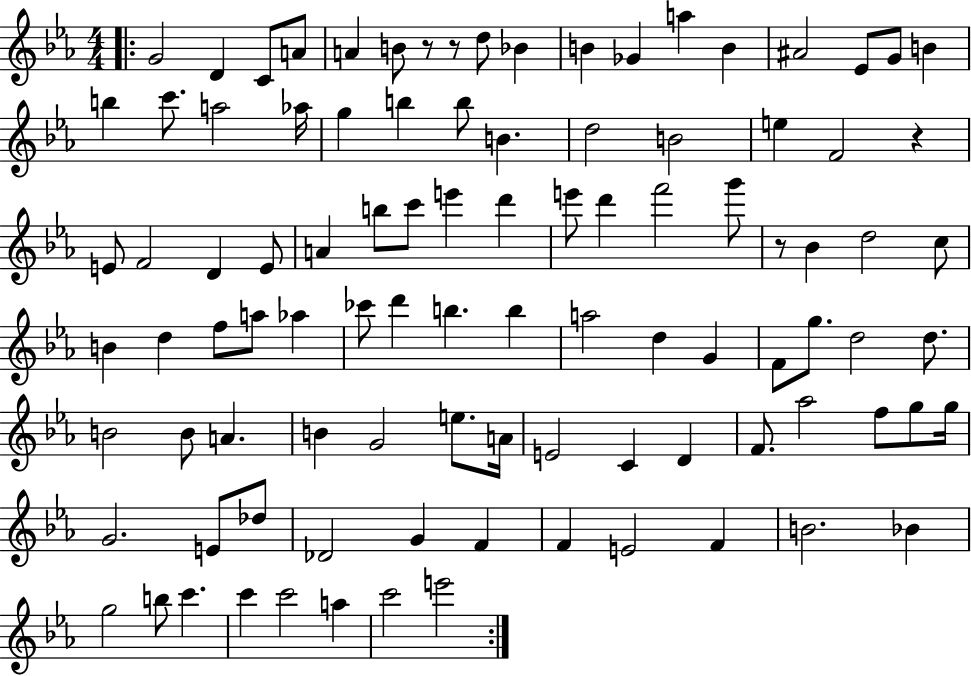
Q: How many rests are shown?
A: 4